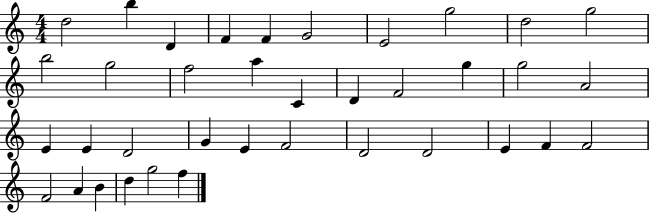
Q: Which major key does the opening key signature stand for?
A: C major